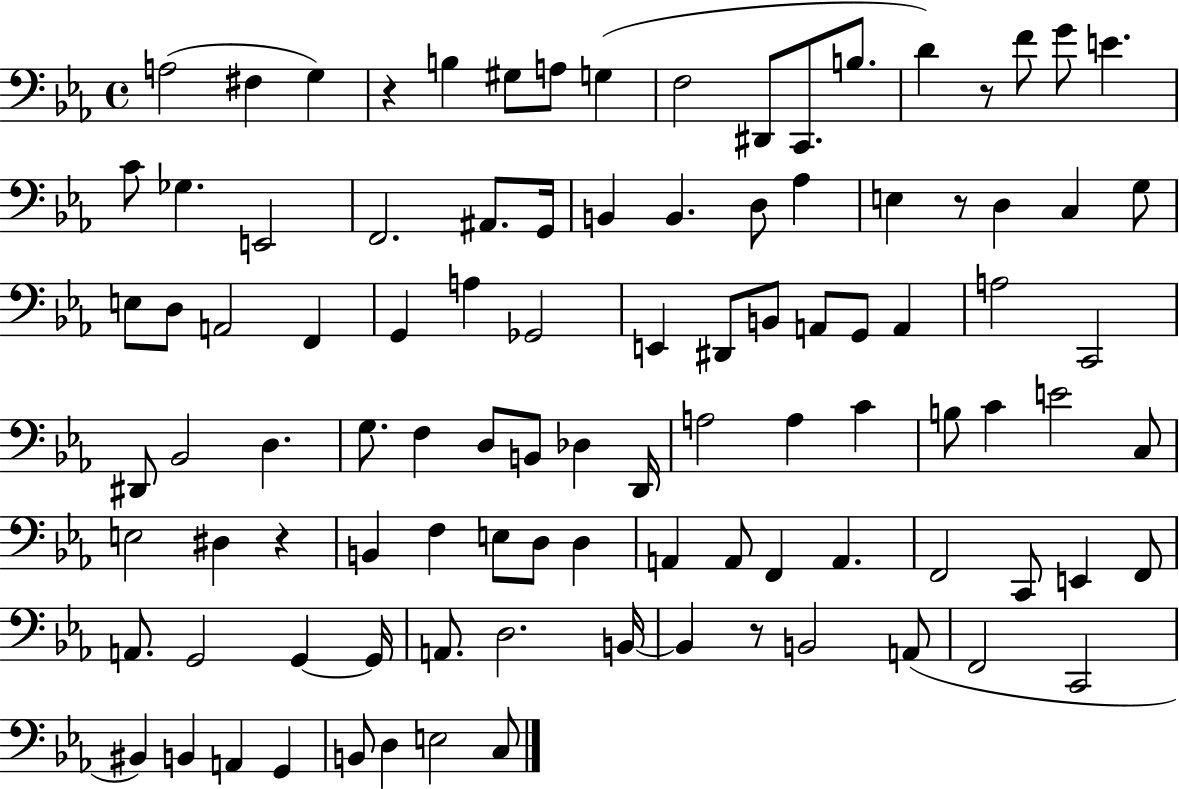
A3/h F#3/q G3/q R/q B3/q G#3/e A3/e G3/q F3/h D#2/e C2/e. B3/e. D4/q R/e F4/e G4/e E4/q. C4/e Gb3/q. E2/h F2/h. A#2/e. G2/s B2/q B2/q. D3/e Ab3/q E3/q R/e D3/q C3/q G3/e E3/e D3/e A2/h F2/q G2/q A3/q Gb2/h E2/q D#2/e B2/e A2/e G2/e A2/q A3/h C2/h D#2/e Bb2/h D3/q. G3/e. F3/q D3/e B2/e Db3/q D2/s A3/h A3/q C4/q B3/e C4/q E4/h C3/e E3/h D#3/q R/q B2/q F3/q E3/e D3/e D3/q A2/q A2/e F2/q A2/q. F2/h C2/e E2/q F2/e A2/e. G2/h G2/q G2/s A2/e. D3/h. B2/s B2/q R/e B2/h A2/e F2/h C2/h B#2/q B2/q A2/q G2/q B2/e D3/q E3/h C3/e